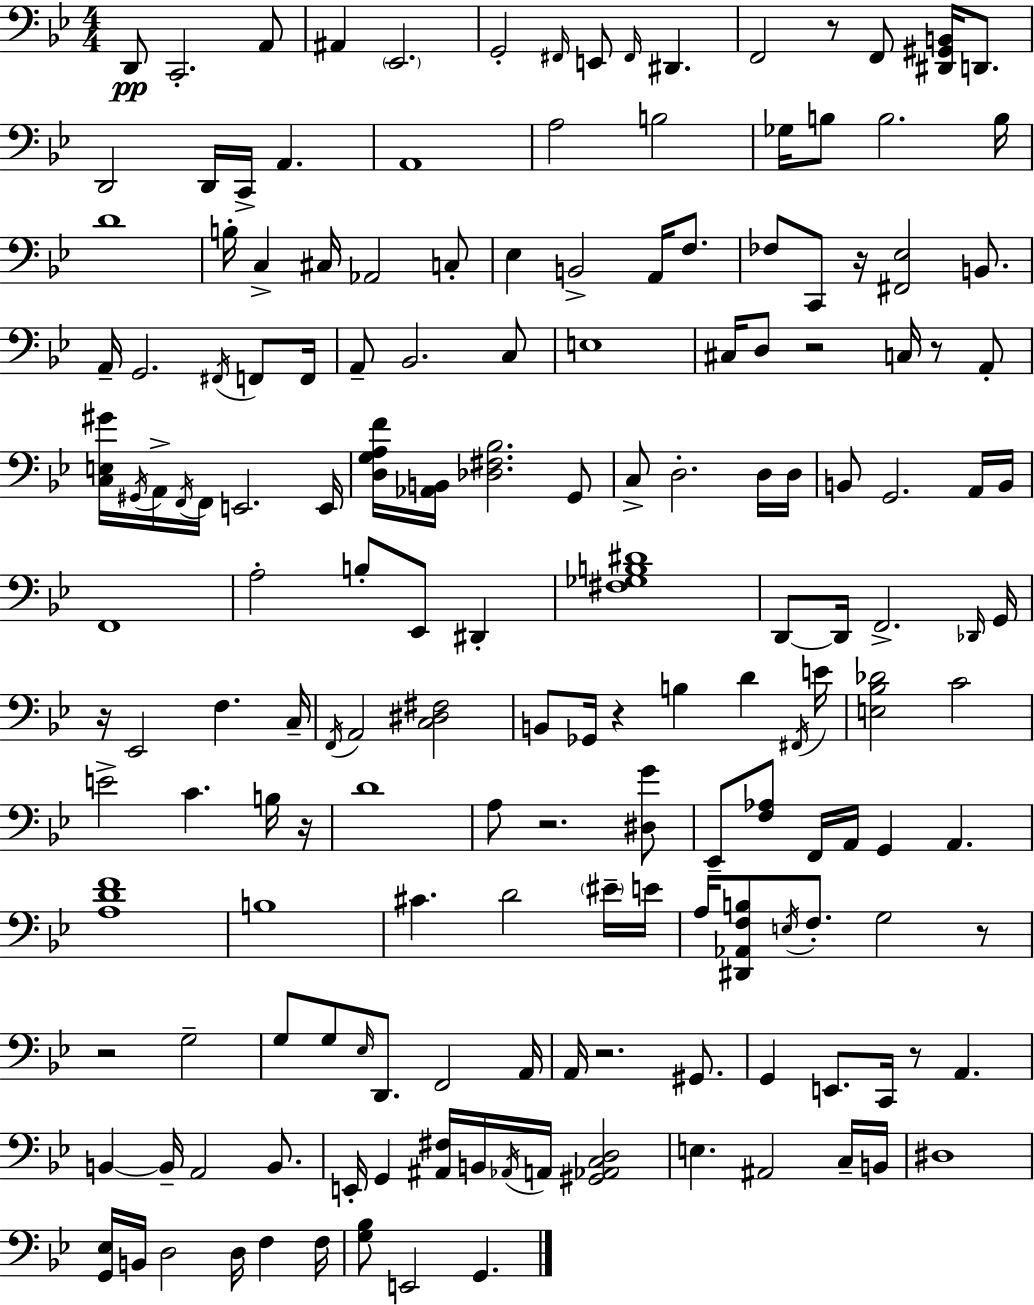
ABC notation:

X:1
T:
M:4/4
L:1/8
K:Gm clef=bass
!pp!D,, .C,,6 A,, | ^A,,2 E,,6 | .G,,4 {^F,,/2} =E,, {^F,,/2} ^D,,3 | F,,4 z F,, [^D,,^G,,=B,,]/2 =D,,3/2 |
D,,4 D,,/2 !accent!C,,/2 A,,3 | A,,8 | A,4 =B,4 | _G,/2 =B, =B,6 =B,/2 |
D8 | .=B,/2 !accent!C,2 ^C,/2 _A,,4 .=C, | E,2 !accent!=B,,4 A,,/2 F,3/2 | _F, C,, z/2 [^F,,E,]4 =B,,3/2 |
!tenuto!A,,/2 G,,6 {/^F,,/2} =F,, =F,,/2 | !tenuto!A,, B,,6 C, | =E,8 | ^C,/2 D, z4 =C,/2 z .A,, |
[C,=E,^G]/2 {/^G,,/2} !accent!A,,/2 {/F,,/2} F,,/2 =E,,6 =E,,/2 | [D,G,A,F]/2 [_A,,=B,,]/2 [_D,^F,_B,]6 G,, | !accent!C, .D,6 D,/2 D,/2 | =B,, G,,6 A,,/2 =B,,/2 |
F,,8 | .A,4 .=B, E,, .^D,,2 | [^F,_G,=B,^D]8 | D,,- D,,/2 !accent!F,,6 {_D,,/2} G,,/2 |
z/2 E,,4 F,3 !tenuto!C,/2 | {/F,,/2} A,,4 [C,^D,^F,]4 | =B,, _G,,/2 z2 =B,2 D2 {/^F,,/2} =E/2 | [=E,B,_D]4 C4 |
!accent!=E4 C3 =B,/2 z/2 | D8 | A, z6 [^D,G] | !tenuto!E,, [F,_A,] F,,/2 =A,,/2 G,,2 =A,,3 |
[A,DF]8 | =B,8 | ^C3 D4 !tenuto!^E/2 =E/2 | A,/2 [^D,,_A,,F,=B,] {/=E,/2} .F,3/2 G,4 z |
z4 !tenuto!G,4 | G, G, {E,/2} D,,3/2 F,,4 A,,/2 | A,,/2 z6 ^G,,3/2 | G,,2 =E,,3/2 C,,/2 z A,,3 |
=B,,2- !tenuto!=B,,/2 A,,4 =B,,3/2 | .=E,,/2 G,,2 [^A,,^F,]/2 =B,,/2 {/_A,,/2} =A,,/2 [^G,,_A,,C,D,]4 | =E,3 ^A,,4 !tenuto!C,/2 =B,,/2 | ^D,8 |
[G,,E,]/2 =B,,/2 D,4 D,/2 F,2 F,/2 | [G,B,] =E,,4 G,,3 |]